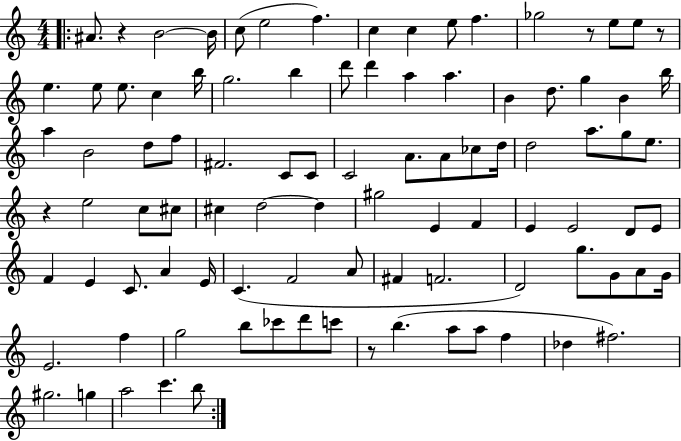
{
  \clef treble
  \numericTimeSignature
  \time 4/4
  \key c \major
  \repeat volta 2 { \bar ".|:" ais'8. r4 b'2~ b'16 | c''8( e''2 f''4.) | c''4 c''4 e''8 f''4. | ges''2 r8 e''8 e''8 r8 | \break e''4. e''8 e''8. c''4 b''16 | g''2. b''4 | d'''8 d'''4 a''4 a''4. | b'4 d''8. g''4 b'4 b''16 | \break a''4 b'2 d''8 f''8 | fis'2. c'8 c'8 | c'2 a'8. a'8 ces''8 d''16 | d''2 a''8. g''8 e''8. | \break r4 e''2 c''8 cis''8 | cis''4 d''2~ d''4 | gis''2 e'4 f'4 | e'4 e'2 d'8 e'8 | \break f'4 e'4 c'8. a'4 e'16 | c'4.( f'2 a'8 | fis'4 f'2. | d'2) g''8. g'8 a'8 g'16 | \break e'2. f''4 | g''2 b''8 ces'''8 d'''8 c'''8 | r8 b''4.( a''8 a''8 f''4 | des''4 fis''2.) | \break gis''2. g''4 | a''2 c'''4. b''8 | }
}